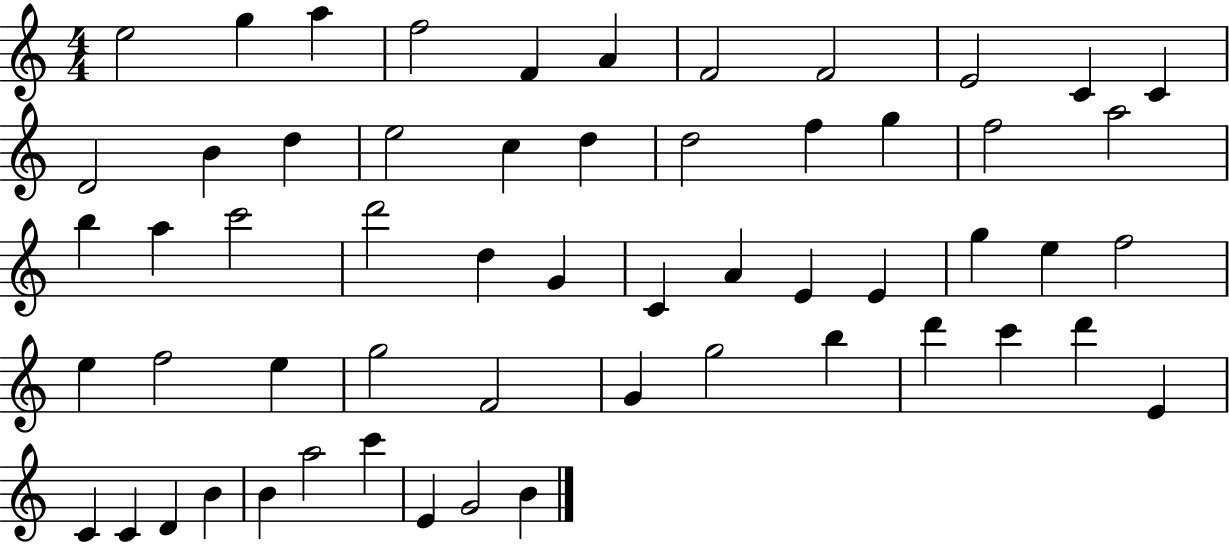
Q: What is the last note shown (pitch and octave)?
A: B4